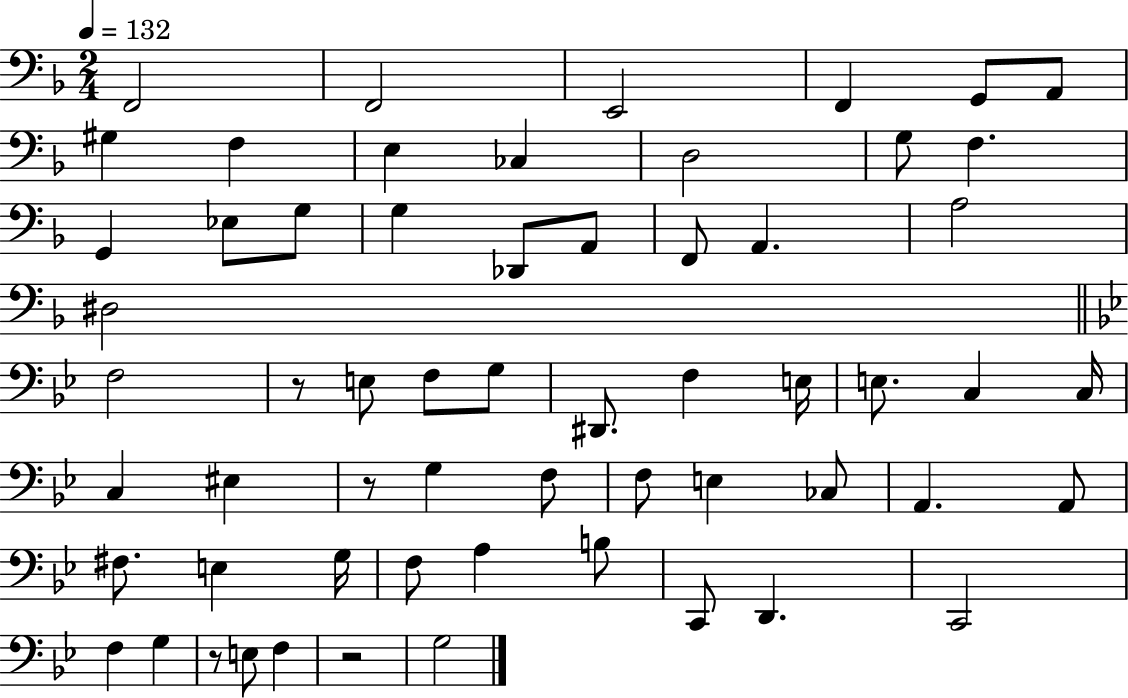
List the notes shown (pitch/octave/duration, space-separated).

F2/h F2/h E2/h F2/q G2/e A2/e G#3/q F3/q E3/q Cb3/q D3/h G3/e F3/q. G2/q Eb3/e G3/e G3/q Db2/e A2/e F2/e A2/q. A3/h D#3/h F3/h R/e E3/e F3/e G3/e D#2/e. F3/q E3/s E3/e. C3/q C3/s C3/q E#3/q R/e G3/q F3/e F3/e E3/q Cb3/e A2/q. A2/e F#3/e. E3/q G3/s F3/e A3/q B3/e C2/e D2/q. C2/h F3/q G3/q R/e E3/e F3/q R/h G3/h